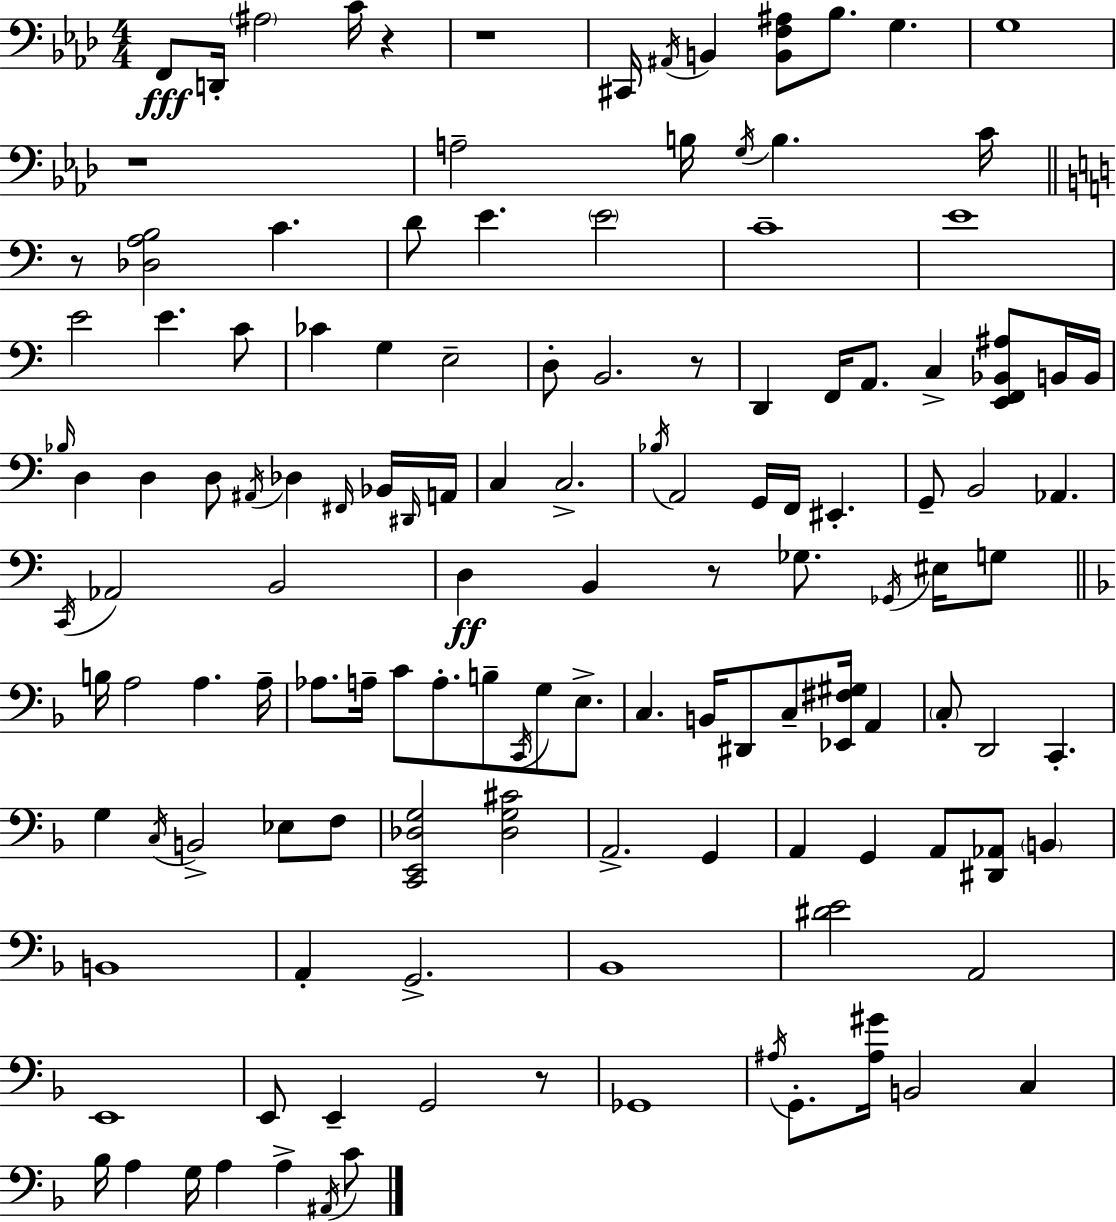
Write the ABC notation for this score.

X:1
T:
M:4/4
L:1/8
K:Ab clef=bass
!fff!F,, .=D,,/2 ^A,4 C/2 z2 | z8 | ^C,,/2 {/^A,,/2} =B,,2 [=B,,F,^A,] _B,3/2 G,3 | G,8 |
z8 | !tenuto!=A,4 =B,/2 {/G,/2} =B,3 C/2 ||
K:Am clef=bass
z [_D,A,B,]4 C3 | D E3 E4 | !tenuto!C8 | E8 |
E4 E3 C | _C2 G,2 !tenuto!E,4 | .D, B,,6 z | D,,2 F,,/2 A,,3/2 !accent!C,2 [E,,F,,_B,,^A,] =B,,/2 =B,,/2 |
{_B,/2} D,2 D,2 D, {/^A,,/2} _D,2 {^F,,/2} _B,,/2 {^D,,/2} =A,,/2 | C,2 !accent!C,6 | {/_B,/2} A,,4 G,,/2 F,,/2 .^E,,3 | !tenuto!G,, B,,4 _A,,3 |
{/C,,/2} _A,,4 B,,4 | !ff!D,2 B,,2 z _G,3/2 {/_G,,/2} ^E,/2 =G, ||
K:F clef=bass
=B,/2 A,4 A,3 !tenuto!A,/2 | _A,3/2 !tenuto!=A,/2 C .=A,3/2 !tenuto!=B, {/C,,/2} G, !accent!E,3/2 | C,3 =B,,/2 ^D,, !tenuto!C, [_E,,^F,^G,]/2 A,,2 | .C, D,,4 .C,,3 |
G,2 {/C,/2} !accent!=B,,4 _E, F, | [C,,E,,_D,G,]4 [_D,G,^C]4 | !accent!A,,6 G,,2 | A,,2 G,,2 A,, [^D,,_A,,] =B,,2 |
=B,,8 | .A,,2 !accent!G,,6 | B,,8 | [^DE]4 A,,4 |
E,,8 | E,, !tenuto!E,,2 G,,4 z | _G,,8 | {/^A,/2} .G,,3/2 [^A,^G]/2 =B,,4 C,2 |
B,/2 A,2 G,/2 A,2 !accent!A,2 {/^A,,/2} C |]